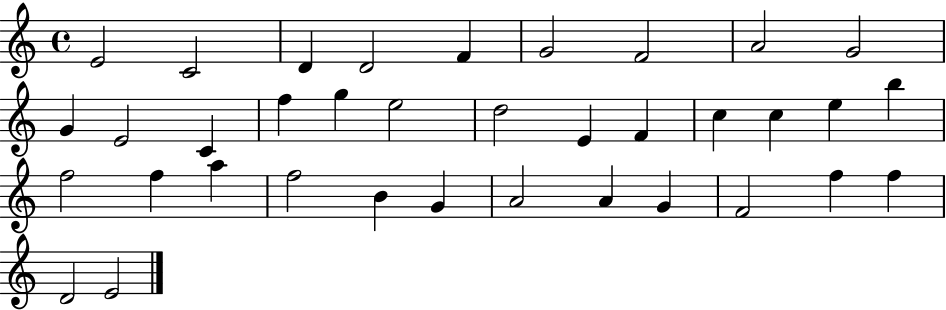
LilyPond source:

{
  \clef treble
  \time 4/4
  \defaultTimeSignature
  \key c \major
  e'2 c'2 | d'4 d'2 f'4 | g'2 f'2 | a'2 g'2 | \break g'4 e'2 c'4 | f''4 g''4 e''2 | d''2 e'4 f'4 | c''4 c''4 e''4 b''4 | \break f''2 f''4 a''4 | f''2 b'4 g'4 | a'2 a'4 g'4 | f'2 f''4 f''4 | \break d'2 e'2 | \bar "|."
}